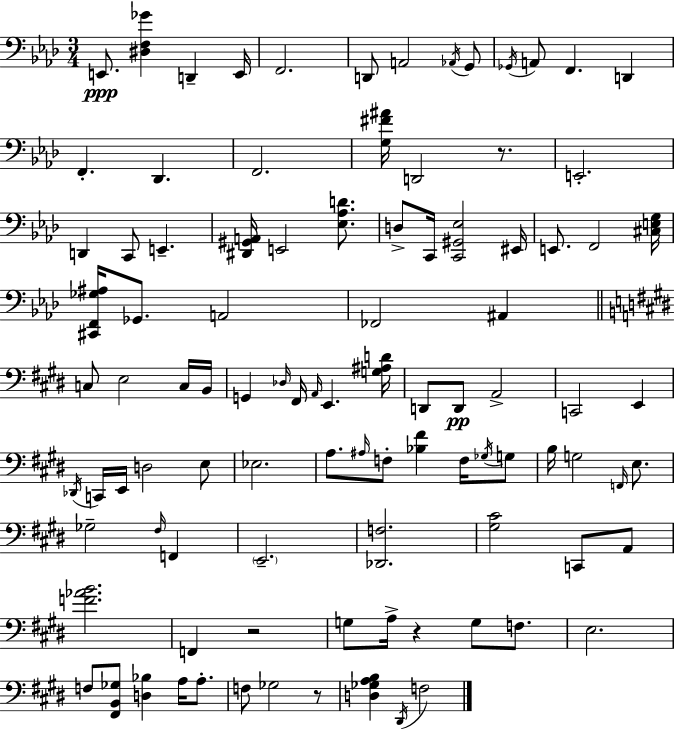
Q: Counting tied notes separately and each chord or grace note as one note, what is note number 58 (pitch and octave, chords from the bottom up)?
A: Eb3